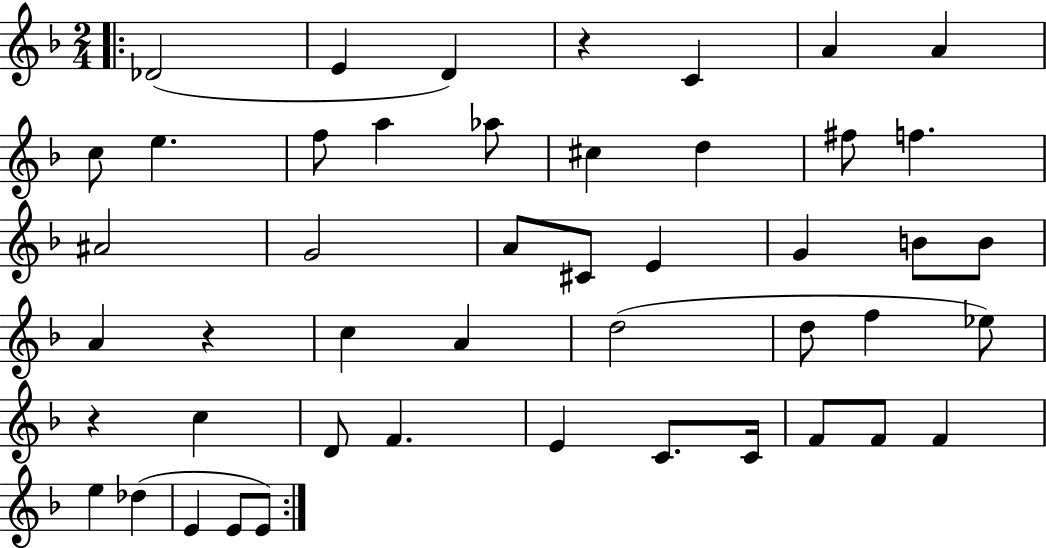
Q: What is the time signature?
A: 2/4